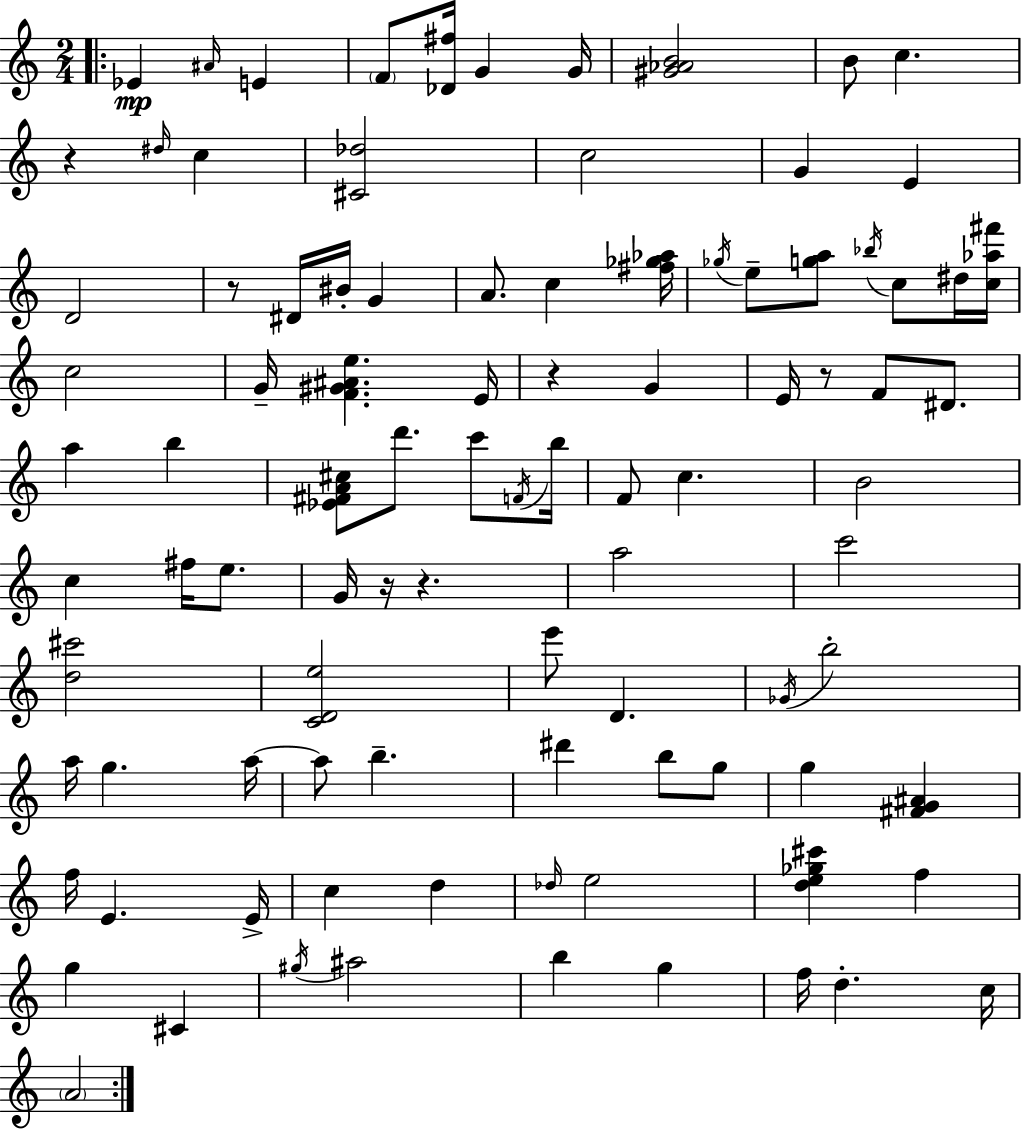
X:1
T:
M:2/4
L:1/8
K:C
|: !mp!_E2 {^A/2} =E2 | F [_D^f]/2 G2 G/2 | [^G_AB]4 | B c3 |
z2 {^d/2} c2 | [^C_d]4 | c4 | G2 E2 |
D4 | z ^D/2 .^B/2 G2 | A3/2 c2 [^f_g_a]/2 | {/_g/2} !tenuto!e [=ga] {/_b/2} c ^d/2 [c_a^f']/2 |
c4 | !tenuto!G/2 [F^G^Ae]3 E/2 | z2 G2 | E/2 z F ^D3/2 |
a2 b2 | [_E^FA^c] d'3/2 =c' {/=F/2} b/2 | F c3 | B4 |
c2 ^f/2 e3/2 | G/2 z/2 z3 | a4 | c'4 |
[d^c']4 | [CDe]4 | e' D3 | {/_G/2} .b4 |
a/2 g3 a/2- | a !tenuto!b3 | ^d'2 b g | g2 [^FG^A]2 |
f/2 E3 !accent!E/2 | c2 d2 | {_d/2} e4 | [de_g^c']2 f2 |
g2 ^C2 | {/^g/2} ^a4 | b2 g2 | f/2 .d3 c/2 |
A4 :|